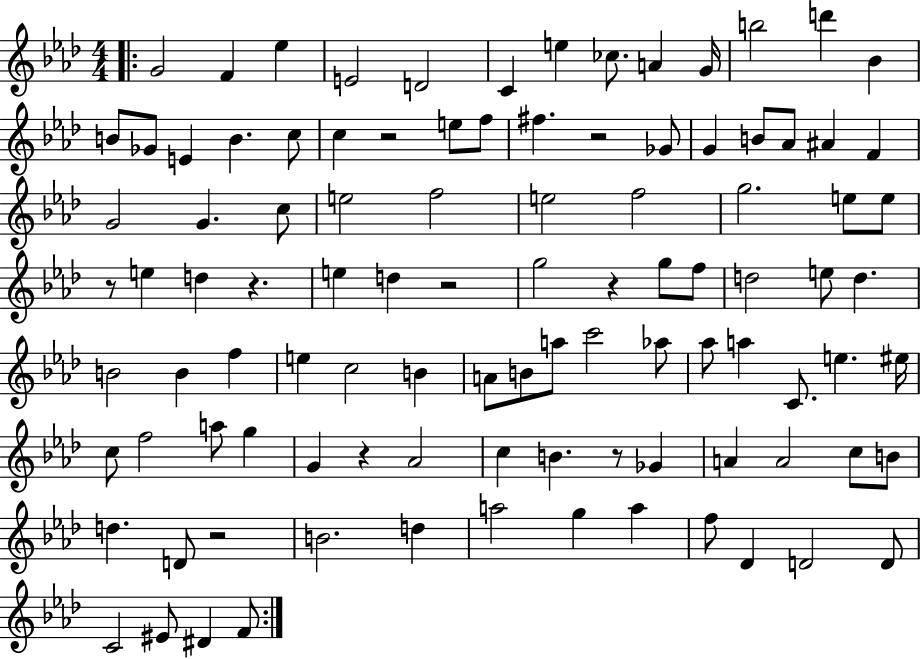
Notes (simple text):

G4/h F4/q Eb5/q E4/h D4/h C4/q E5/q Cb5/e. A4/q G4/s B5/h D6/q Bb4/q B4/e Gb4/e E4/q B4/q. C5/e C5/q R/h E5/e F5/e F#5/q. R/h Gb4/e G4/q B4/e Ab4/e A#4/q F4/q G4/h G4/q. C5/e E5/h F5/h E5/h F5/h G5/h. E5/e E5/e R/e E5/q D5/q R/q. E5/q D5/q R/h G5/h R/q G5/e F5/e D5/h E5/e D5/q. B4/h B4/q F5/q E5/q C5/h B4/q A4/e B4/e A5/e C6/h Ab5/e Ab5/e A5/q C4/e. E5/q. E#5/s C5/e F5/h A5/e G5/q G4/q R/q Ab4/h C5/q B4/q. R/e Gb4/q A4/q A4/h C5/e B4/e D5/q. D4/e R/h B4/h. D5/q A5/h G5/q A5/q F5/e Db4/q D4/h D4/e C4/h E#4/e D#4/q F4/e